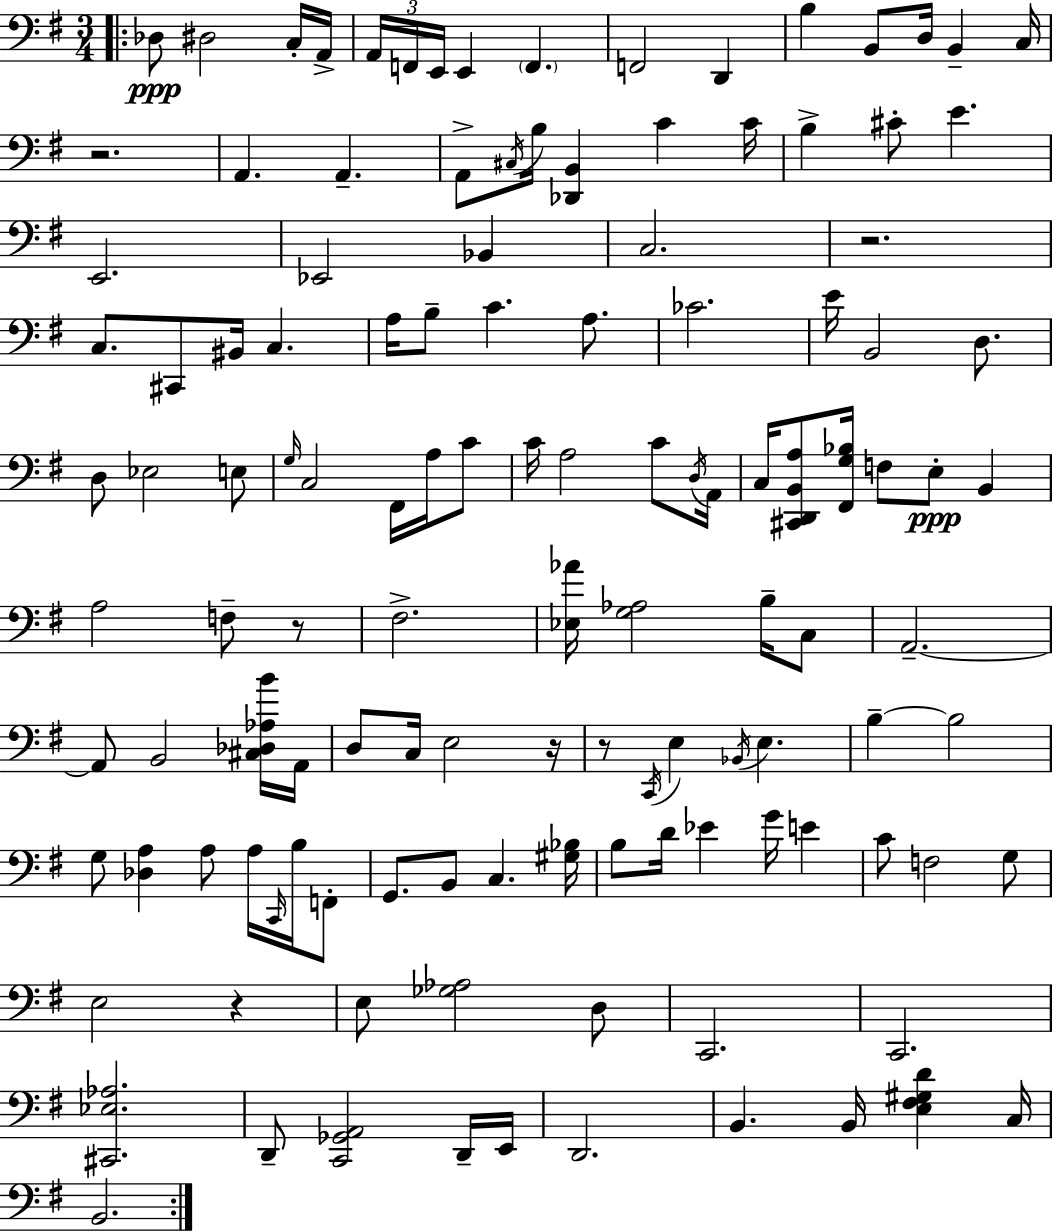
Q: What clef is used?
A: bass